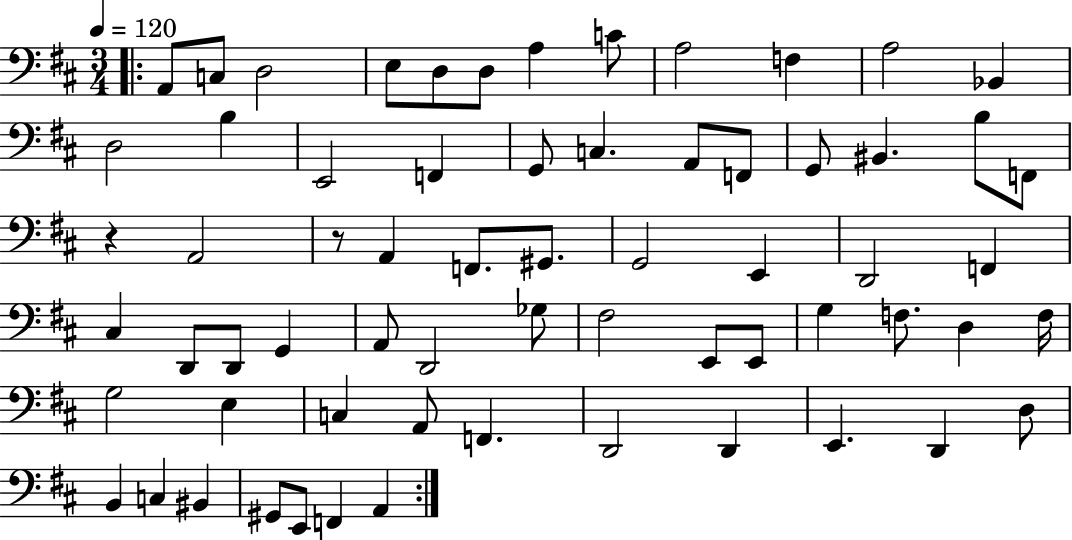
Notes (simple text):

A2/e C3/e D3/h E3/e D3/e D3/e A3/q C4/e A3/h F3/q A3/h Bb2/q D3/h B3/q E2/h F2/q G2/e C3/q. A2/e F2/e G2/e B#2/q. B3/e F2/e R/q A2/h R/e A2/q F2/e. G#2/e. G2/h E2/q D2/h F2/q C#3/q D2/e D2/e G2/q A2/e D2/h Gb3/e F#3/h E2/e E2/e G3/q F3/e. D3/q F3/s G3/h E3/q C3/q A2/e F2/q. D2/h D2/q E2/q. D2/q D3/e B2/q C3/q B#2/q G#2/e E2/e F2/q A2/q